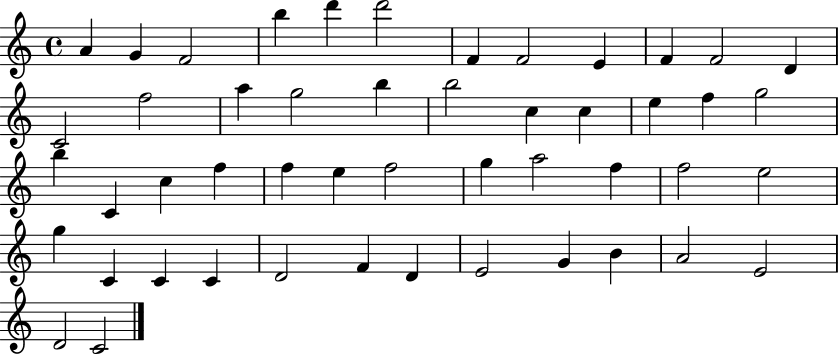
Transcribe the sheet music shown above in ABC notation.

X:1
T:
M:C
L:1/8
K:C
A2 G2 F4 | b2 d'2 d'4 | F2 F4 E2 | F2 F4 D2 |
C4 f4 | a2 g4 b2 | b4 c2 c2 | e2 f2 g4 |
b2 C2 c2 f2 | f2 e2 f4 | g2 a4 f2 | f4 e4 |
g2 C2 C2 C2 | D4 F2 D2 | E4 G2 B2 | A4 E4 |
D4 C4 |]